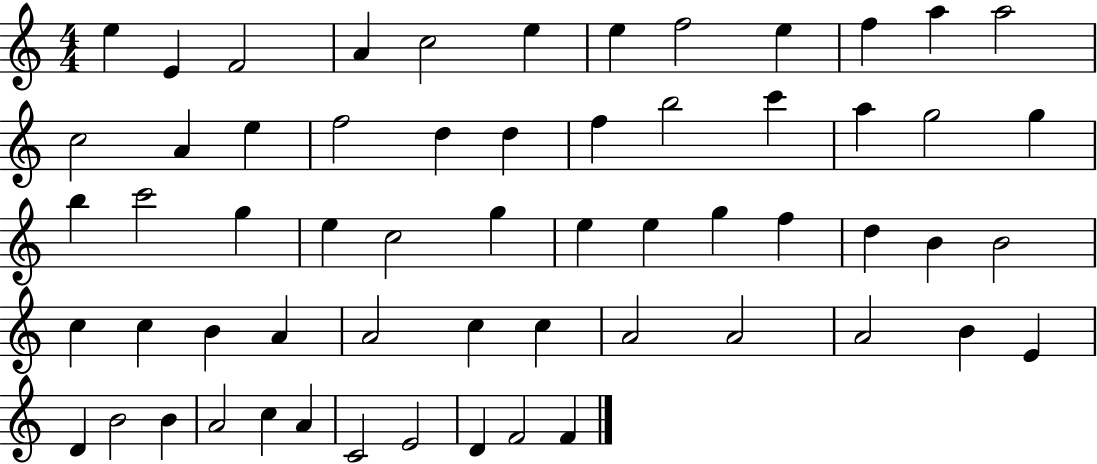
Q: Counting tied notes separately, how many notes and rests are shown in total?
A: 60